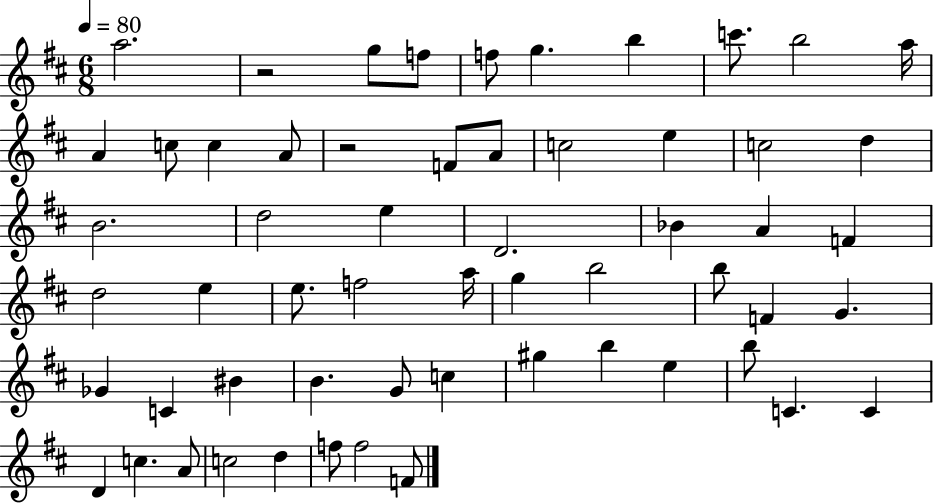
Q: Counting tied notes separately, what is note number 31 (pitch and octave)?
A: A5